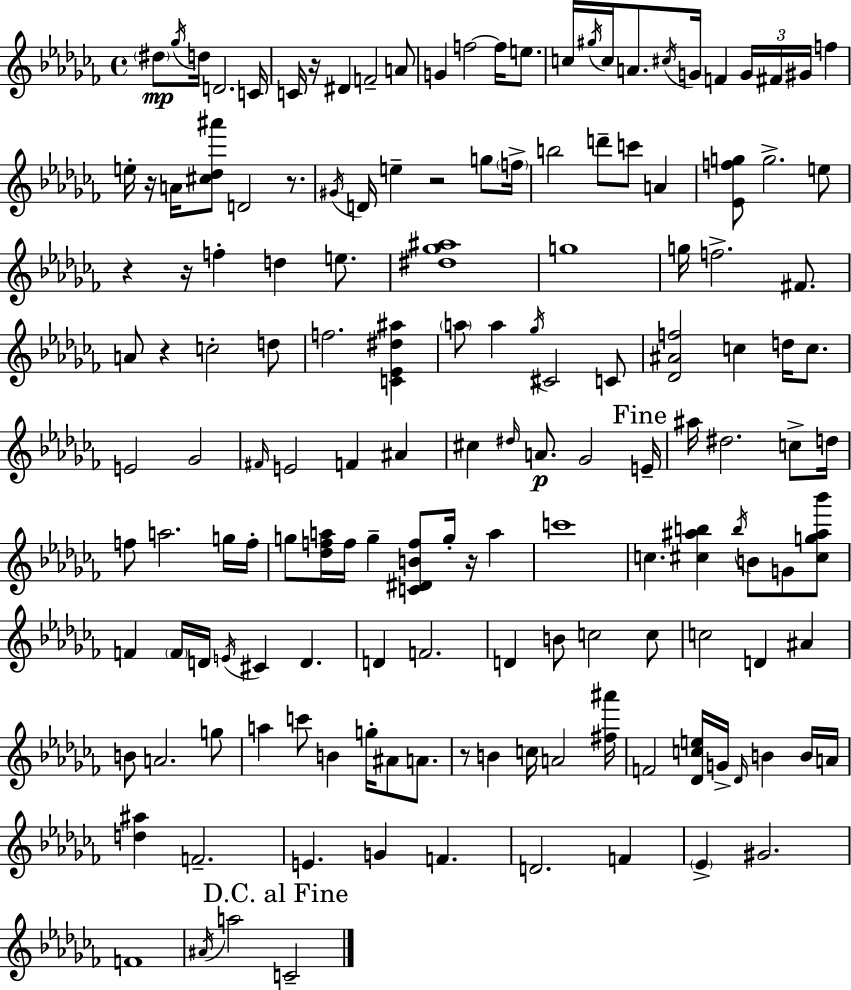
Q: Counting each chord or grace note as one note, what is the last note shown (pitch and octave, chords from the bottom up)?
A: C4